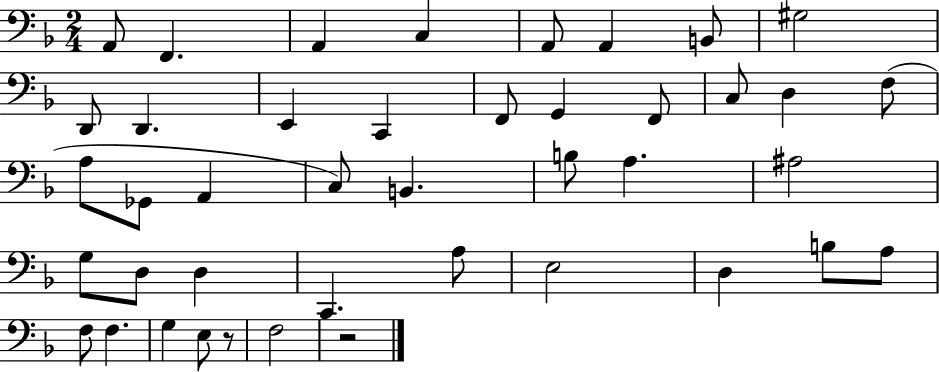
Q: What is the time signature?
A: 2/4